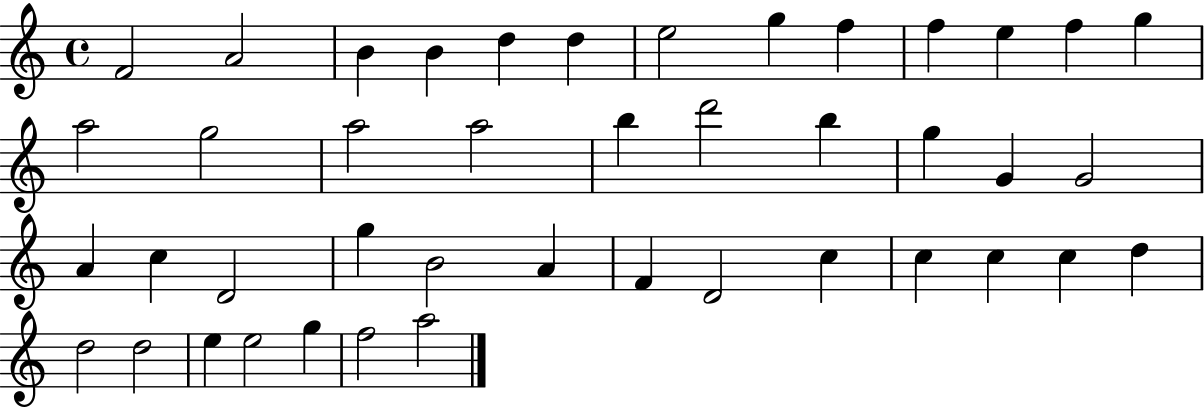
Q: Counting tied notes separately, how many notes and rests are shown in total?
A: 43